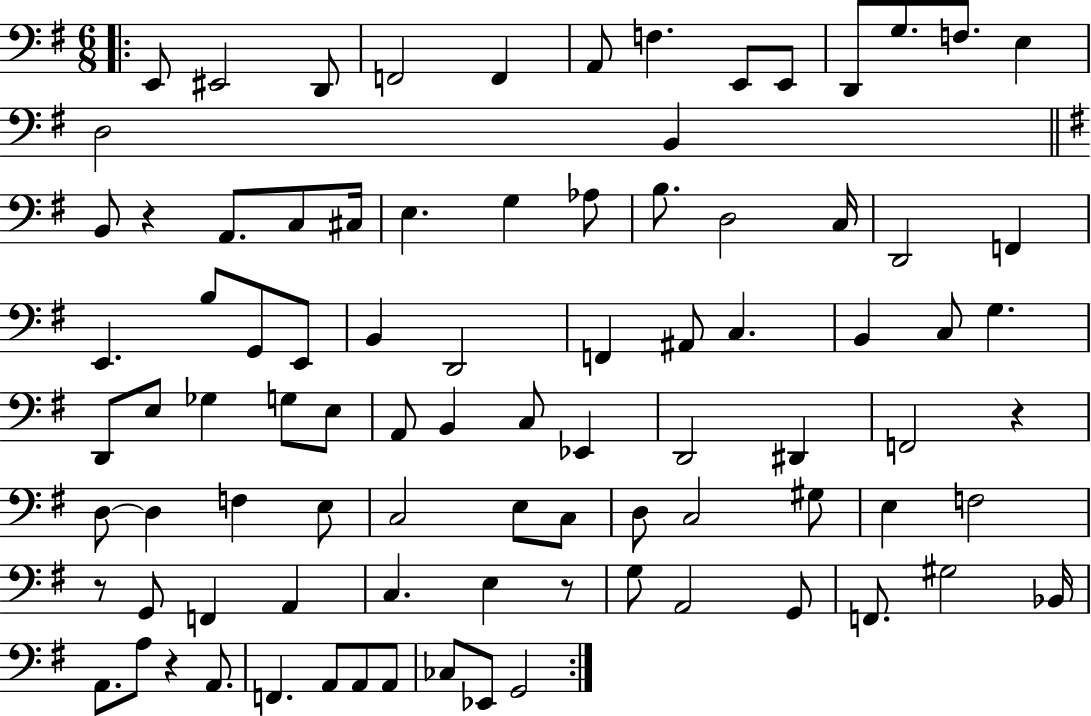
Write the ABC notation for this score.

X:1
T:
M:6/8
L:1/8
K:G clef=bass
|: E,, ^E,,4 D,, | =F,,4 =F,,2 | A,, =F,3 E,, E,, | D,, G,3/2 =F,3/2 E,2 |
D,4 B,,2 ||
K:Em clef=bass
B,, z2 A,,3/2 C, ^C,/2 | E,3 G,2 _A, | B,3/2 D,4 C,/2 | D,,4 =F,,2 |
E,,3 B, G,, E,, | B,,2 D,,4 | =F,,2 ^A,, C,3 | B,,2 C, G,3 |
D,, E, _G,2 =G, E, | A,, B,,2 C, _E,,2 | D,,4 ^D,,2 | =F,,4 z2 |
D,- D,2 =F,2 E, | C,4 E, C, | D, C,4 ^G, | E,2 =F,4 |
z G,, =F,,2 A,,2 | C,3 E,2 z | G, A,,4 G,, | =F,,3/2 ^G,4 _B,,/2 |
A,,3/2 A, z2 A,,3/2 | =F,,3 A,, A,, A,, | _C, _E,, G,,4 :|